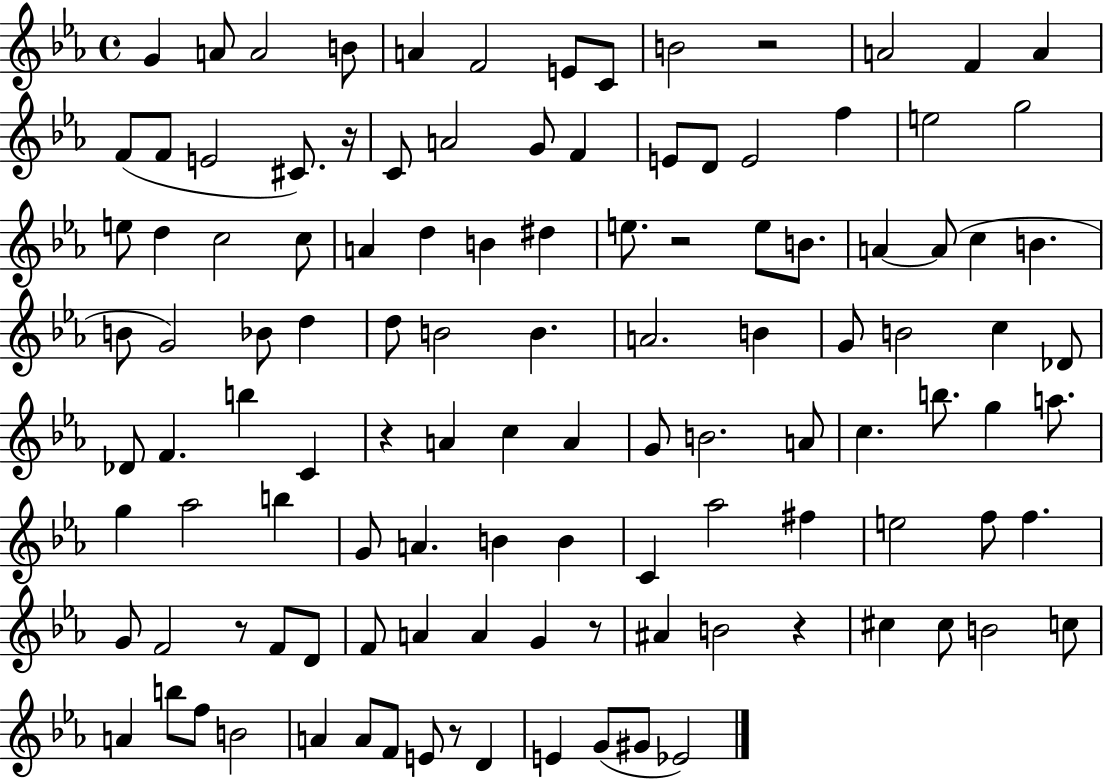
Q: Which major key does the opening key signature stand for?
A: Eb major